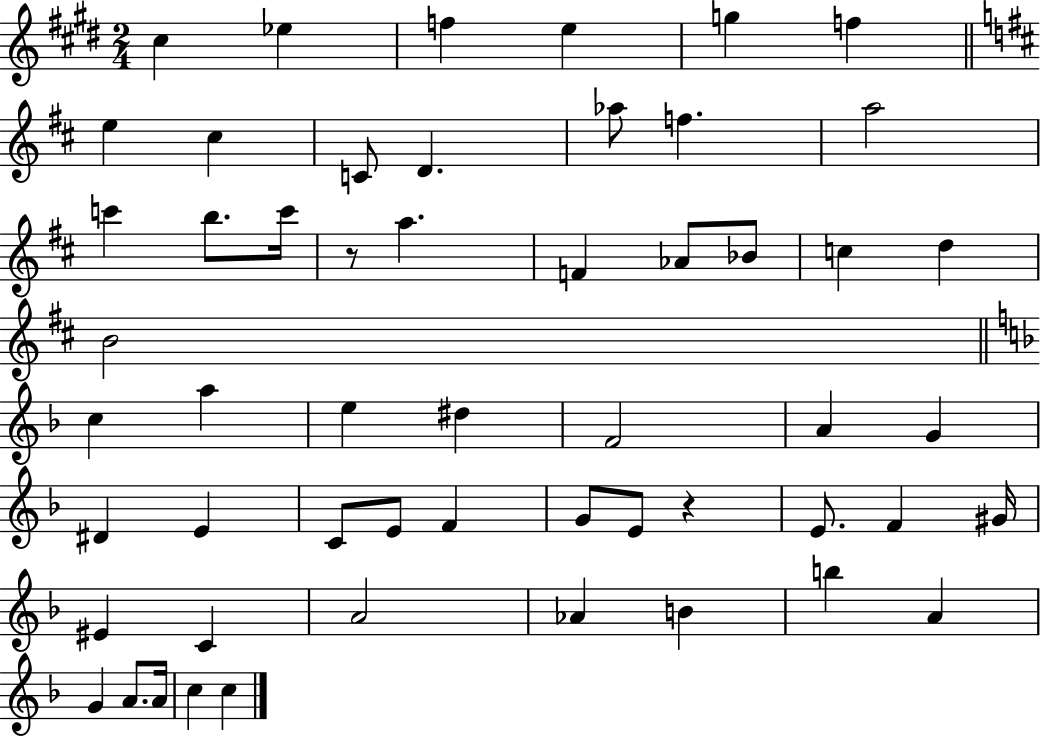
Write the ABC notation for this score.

X:1
T:
M:2/4
L:1/8
K:E
c2 _e2 | =f2 e2 | =g2 =f2 ||
K:Bm
e2 c2 | =C D3 | _a =f3 | a4 |
=c'2 b3/2 =c'/2 | z a3 | =F2 _A _B | =c2 d2 |
B4 ||
K:F
c2 a2 | e2 ^d2 | F4 | A2 G2 |
^D2 E2 | C E F2 | G E z2 | E3/2 F2 ^G/2 |
^E2 C2 | A4 | _A2 =B2 | =b2 A2 |
G2 A3/2 A/2 | c2 c2 |]